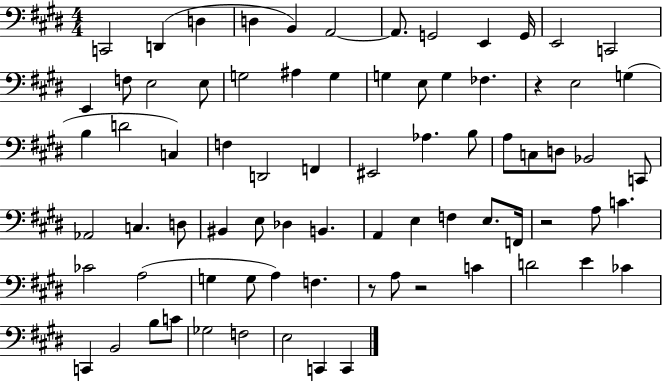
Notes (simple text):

C2/h D2/q D3/q D3/q B2/q A2/h A2/e. G2/h E2/q G2/s E2/h C2/h E2/q F3/e E3/h E3/e G3/h A#3/q G3/q G3/q E3/e G3/q Fb3/q. R/q E3/h G3/q B3/q D4/h C3/q F3/q D2/h F2/q E#2/h Ab3/q. B3/e A3/e C3/e D3/e Bb2/h C2/e Ab2/h C3/q. D3/e B#2/q E3/e Db3/q B2/q. A2/q E3/q F3/q E3/e. F2/s R/h A3/e C4/q. Cb4/h A3/h G3/q G3/e A3/q F3/q. R/e A3/e R/h C4/q D4/h E4/q Cb4/q C2/q B2/h B3/e C4/e Gb3/h F3/h E3/h C2/q C2/q